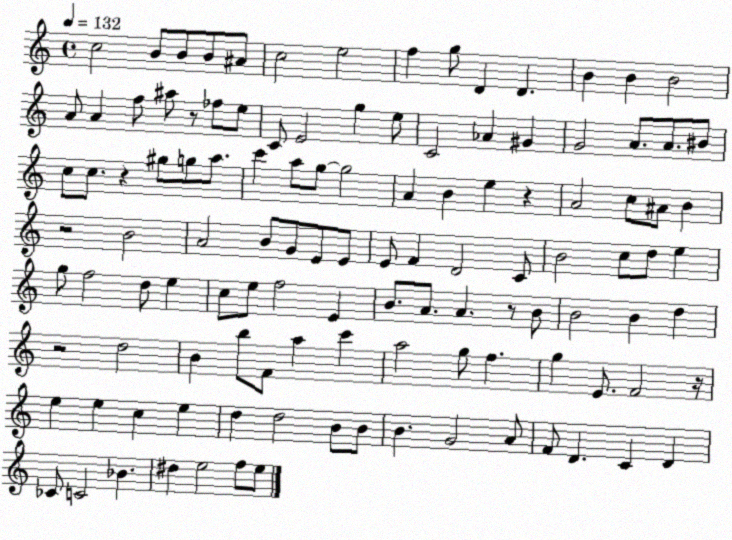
X:1
T:
M:C
L:1/8
Q:1/4=132
K:C
c4 B B B ^A | c4 e4 | f2 g D2 D3 | B2 B2 B4 |
A A2 f ^a z _f e | C E4 g2 e | C4 _A2 ^G2 | G4 A3/2 A3/2 ^B |
c c3/2 z2 ^g =g a3/2 | c'2 a g- g4 | A2 B2 e2 z2 | A4 c ^A B2 |
z4 B4 | A4 B G E E | E F2 D4 C | B4 c d e2 |
g f4 d e2 | c e f4 E2 | B3/2 A3/2 A3 z B | B4 B2 d2 |
z4 d4 | B2 b F a2 c'2 | a4 g f3 | g2 E3/2 F4 z/2 |
e2 e2 c2 e2 | d2 d4 B B | B3 G4 A | F D3 C2 D2 |
_C =C4 _B3 | ^d2 e4 f e |]